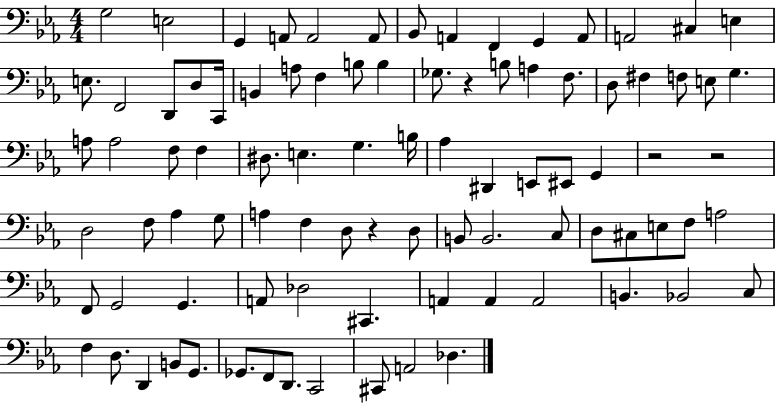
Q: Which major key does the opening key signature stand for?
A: Eb major